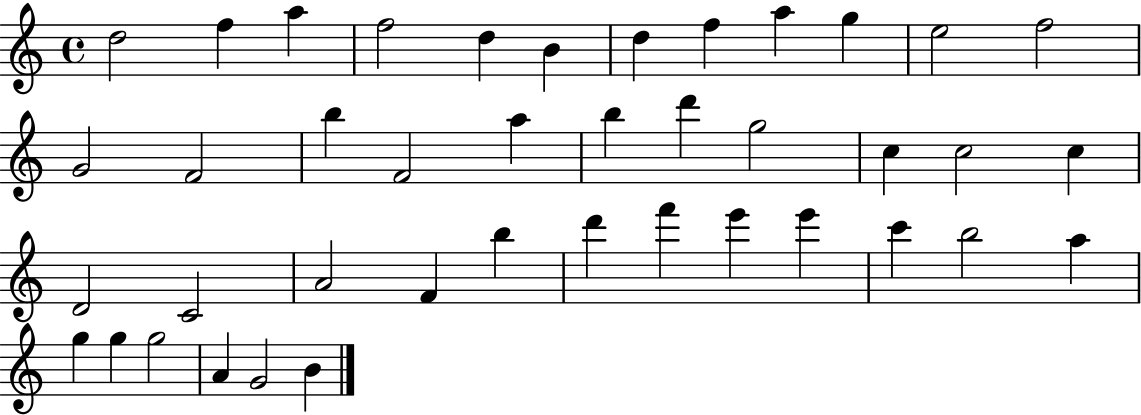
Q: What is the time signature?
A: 4/4